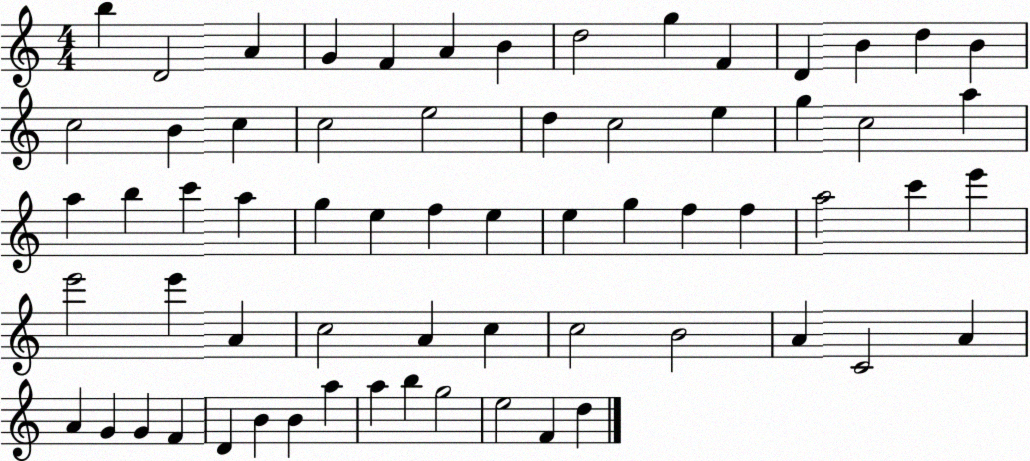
X:1
T:
M:4/4
L:1/8
K:C
b2 D4 A2 | G2 F2 A2 B2 | d4 g2 F2 | D2 B2 d2 B2 |
c4 B2 c2 | c4 e4 | d2 c4 e2 | g2 c4 a2 |
a2 b2 c'2 a2 | g2 e2 f2 e2 | e2 g2 f2 f2 | a4 c'2 e'2 |
e'4 e'2 A2 | c4 A2 c2 | c4 B4 | A2 C4 A2 |
A2 G2 G2 F2 | D2 B2 B2 a2 | a2 b2 g4 | e4 F2 d2 |]